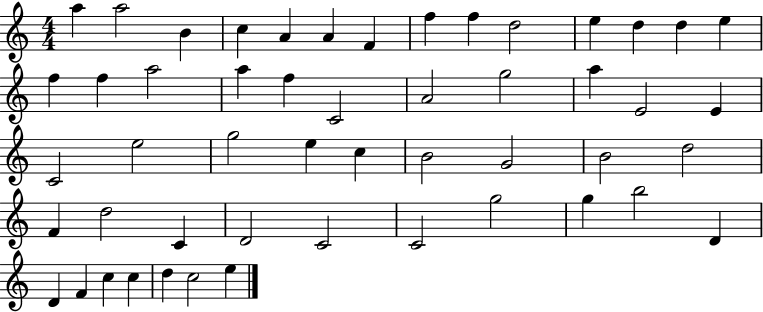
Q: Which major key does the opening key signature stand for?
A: C major